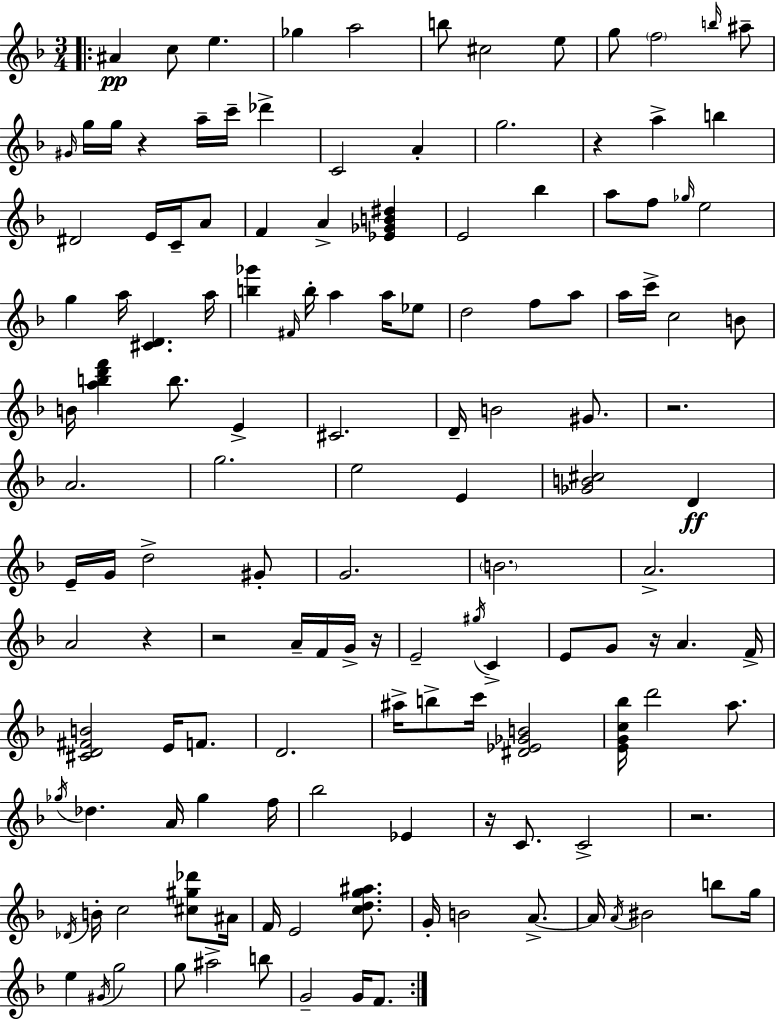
A#4/q C5/e E5/q. Gb5/q A5/h B5/e C#5/h E5/e G5/e F5/h {B5/s} A#5/e {G#4/s} G5/s G5/s R/q A5/s C6/s Db6/q C4/h A4/q G5/h. R/q A5/q B5/q D#4/h E4/s C4/s A4/e F4/q A4/q [Eb4,Gb4,B4,D#5]/q E4/h Bb5/q A5/e F5/e {Gb5/s} E5/h G5/q A5/s [C#4,D4]/q. A5/s [B5,Gb6]/q {F#4/s} B5/s A5/q A5/s Eb5/e D5/h F5/e A5/e A5/s C6/s C5/h B4/e B4/s [A5,B5,D6,F6]/q B5/e. E4/q C#4/h. D4/s B4/h G#4/e. R/h. A4/h. G5/h. E5/h E4/q [Gb4,B4,C#5]/h D4/q E4/s G4/s D5/h G#4/e G4/h. B4/h. A4/h. A4/h R/q R/h A4/s F4/s G4/s R/s E4/h {G#5/s} C4/q E4/e G4/e R/s A4/q. F4/s [C#4,D4,F#4,B4]/h E4/s F4/e. D4/h. A#5/s B5/e C6/s [D#4,Eb4,Gb4,B4]/h [E4,G4,C5,Bb5]/s D6/h A5/e. {Gb5/s} Db5/q. A4/s Gb5/q F5/s Bb5/h Eb4/q R/s C4/e. C4/h R/h. {Db4/s} B4/s C5/h [C#5,G#5,Db6]/e A#4/s F4/s E4/h [C5,D5,G5,A#5]/e. G4/s B4/h A4/e. A4/s {A4/s} B#4/h B5/e G5/s E5/q {G#4/s} G5/h G5/e A#5/h B5/e G4/h G4/s F4/e.